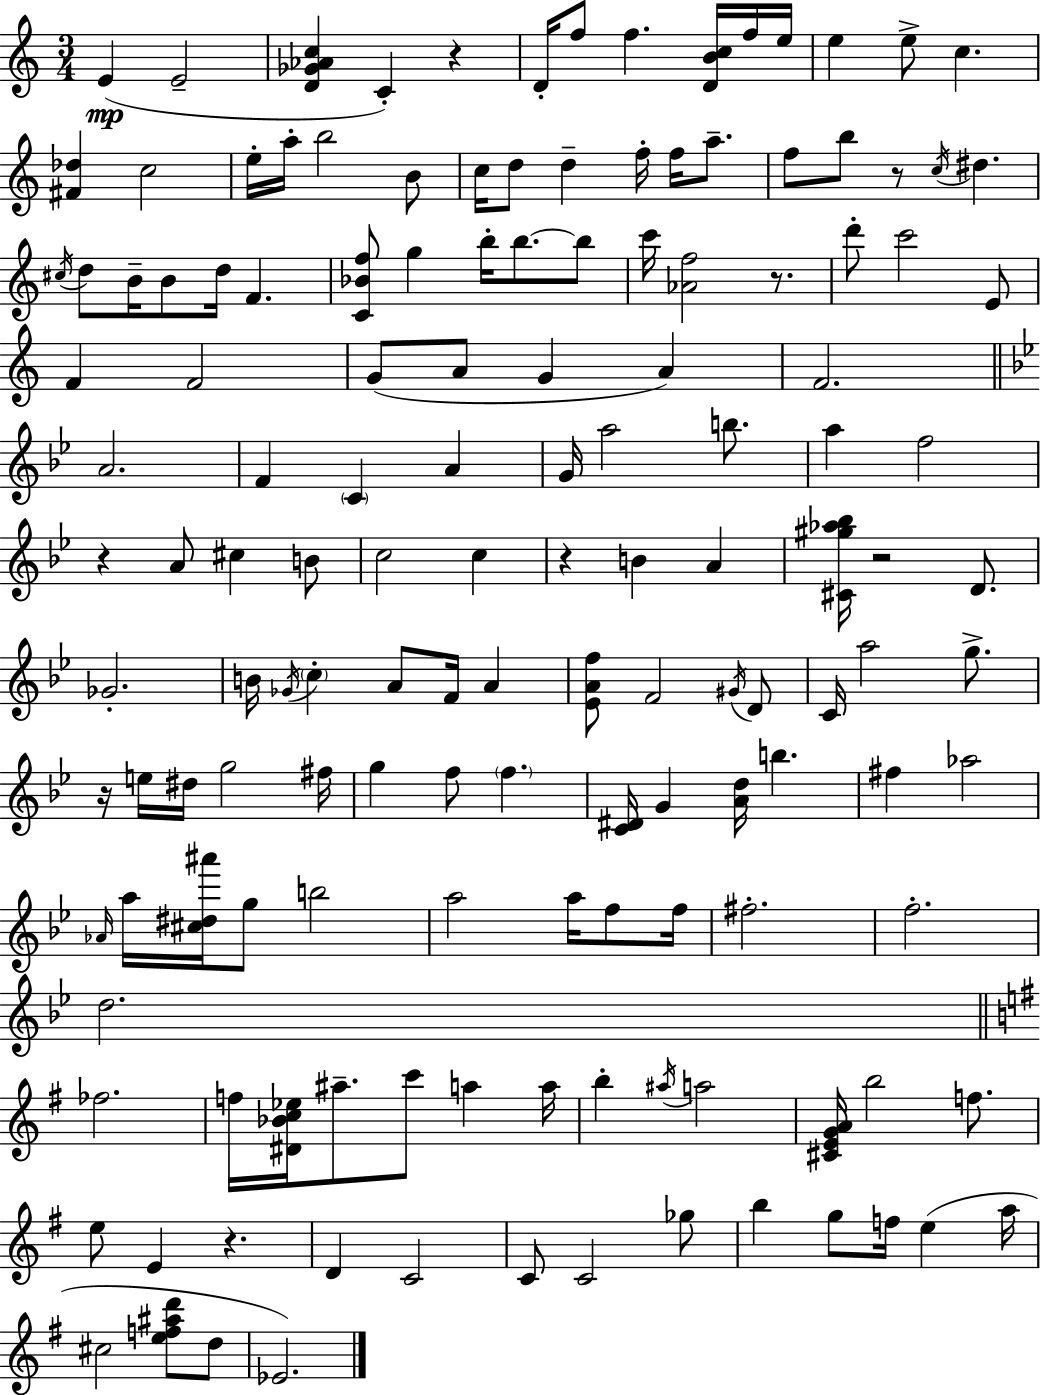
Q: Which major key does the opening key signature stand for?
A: C major